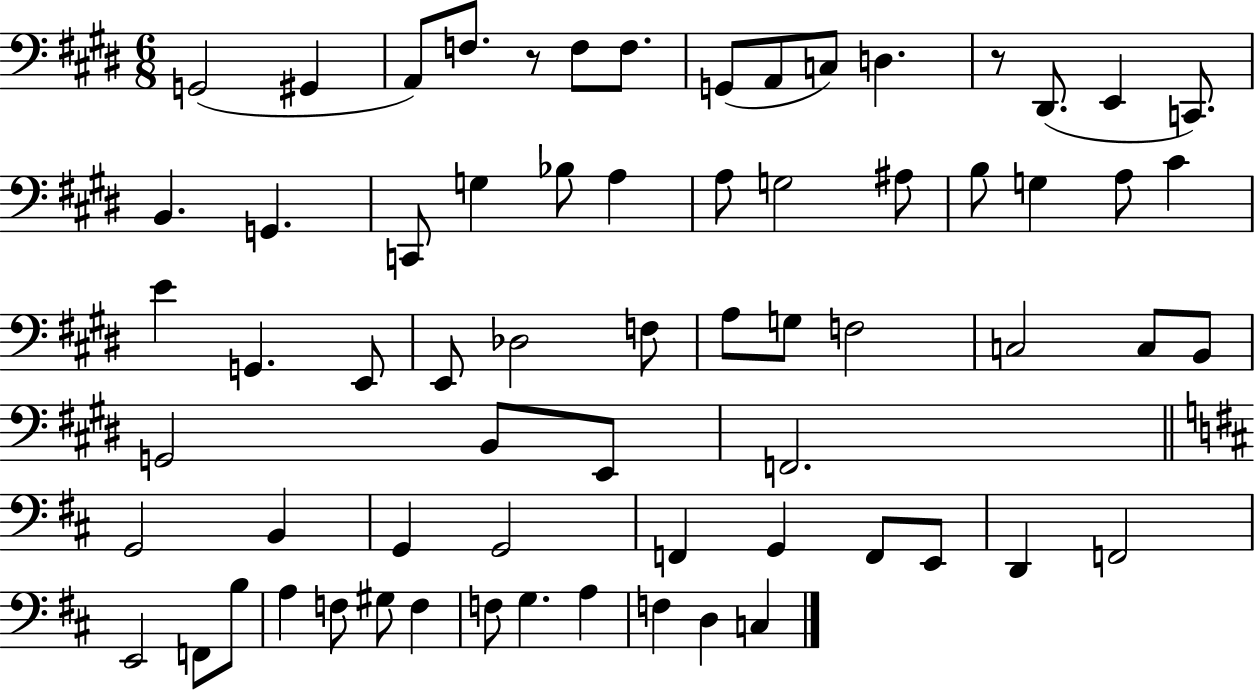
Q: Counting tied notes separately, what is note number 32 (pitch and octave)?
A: F3